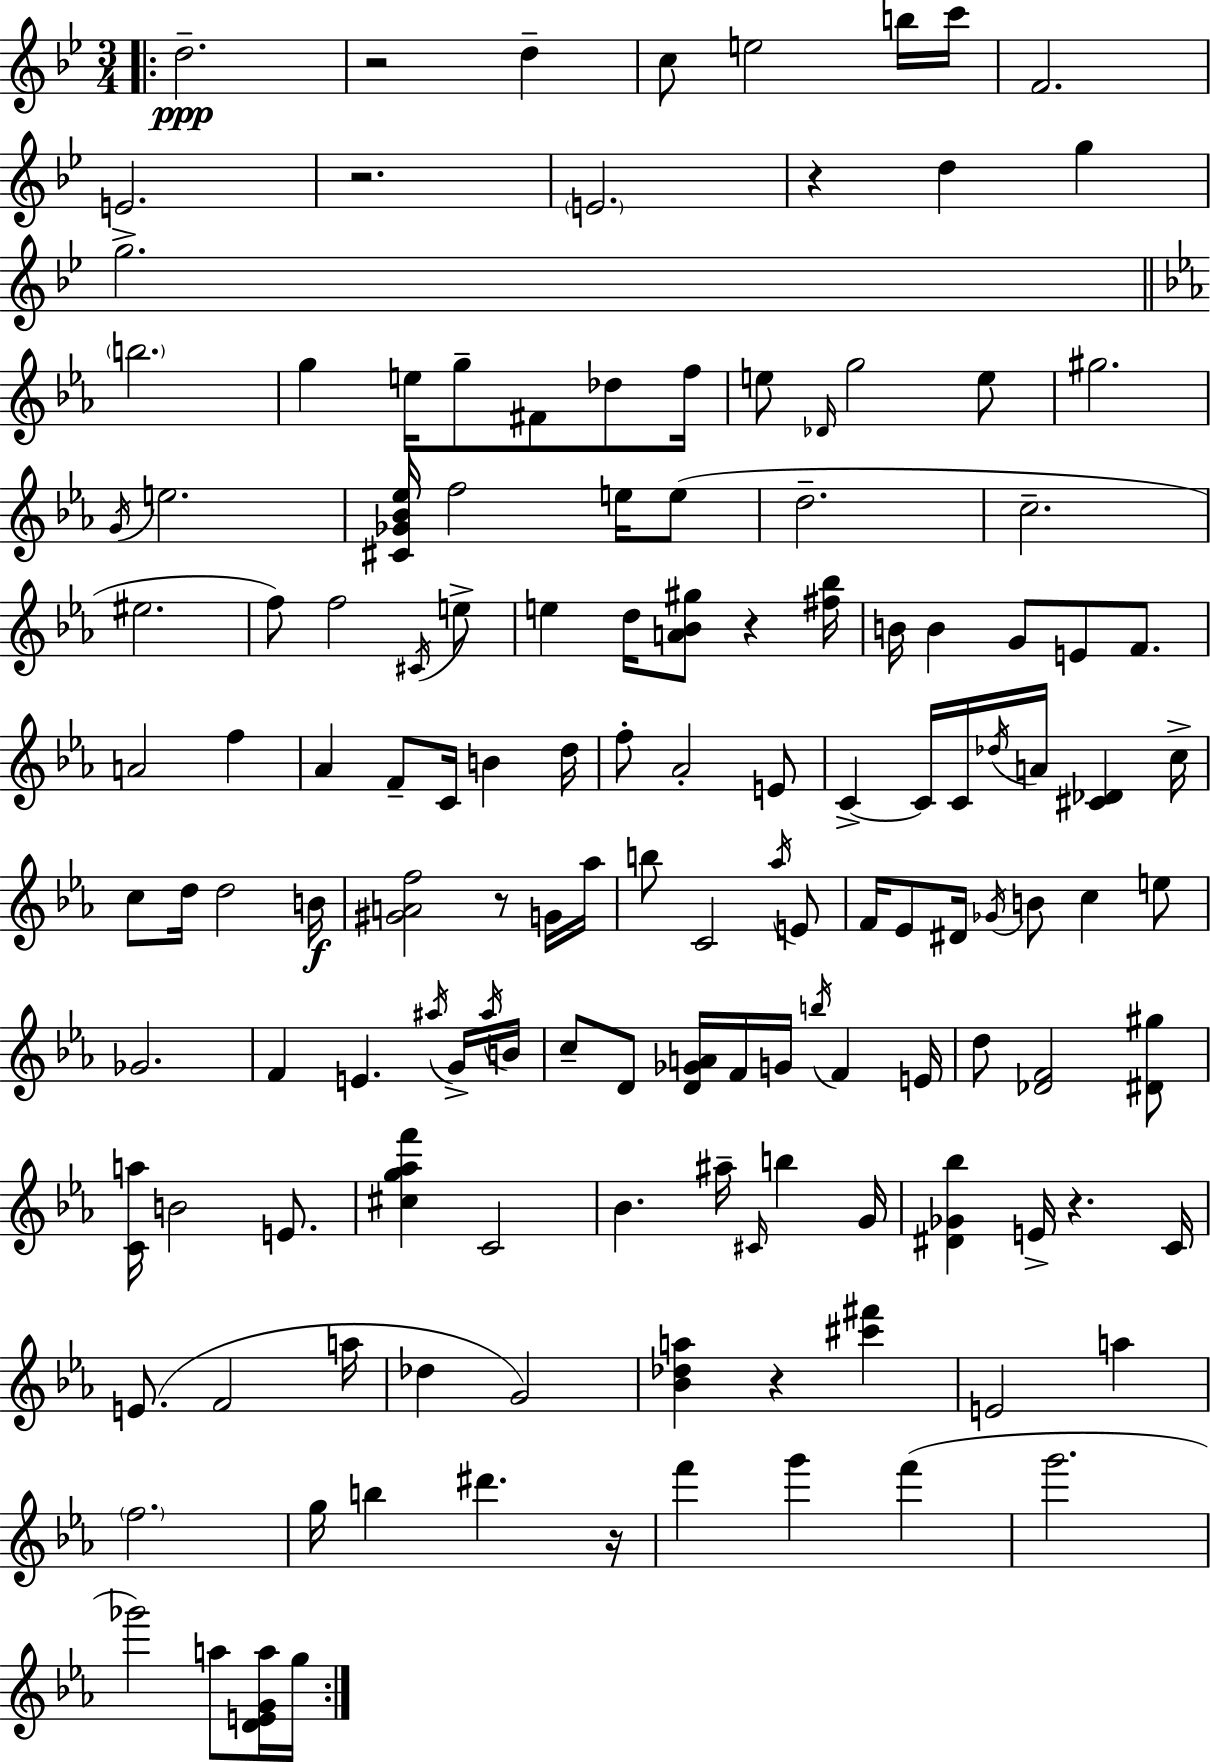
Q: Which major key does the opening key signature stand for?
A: Bb major